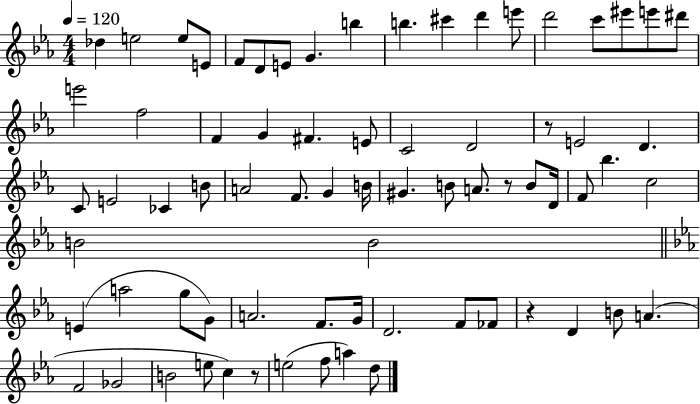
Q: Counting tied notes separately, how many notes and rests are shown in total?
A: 72